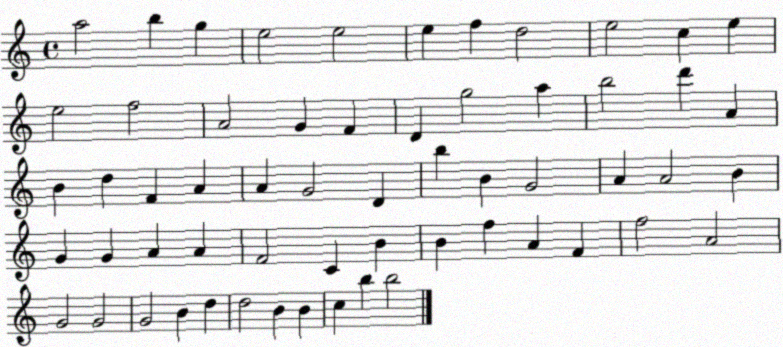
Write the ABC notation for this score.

X:1
T:
M:C
L:1/8
K:C
a4 b2 g2 | e4 e4 | e2 f2 d4 | e4 c2 e2 |
e4 f4 | A4 G2 F2 | D2 g4 a2 | b4 d'2 A2 |
B2 d2 F2 A2 | A2 G4 D2 | b2 B2 G4 | A2 A4 B2 |
G2 G2 A2 A2 | F4 C2 B2 | B2 f2 A2 F2 | f4 A4 |
G4 G4 | G4 B2 d2 | d4 B2 B2 | c2 b2 b4 |]